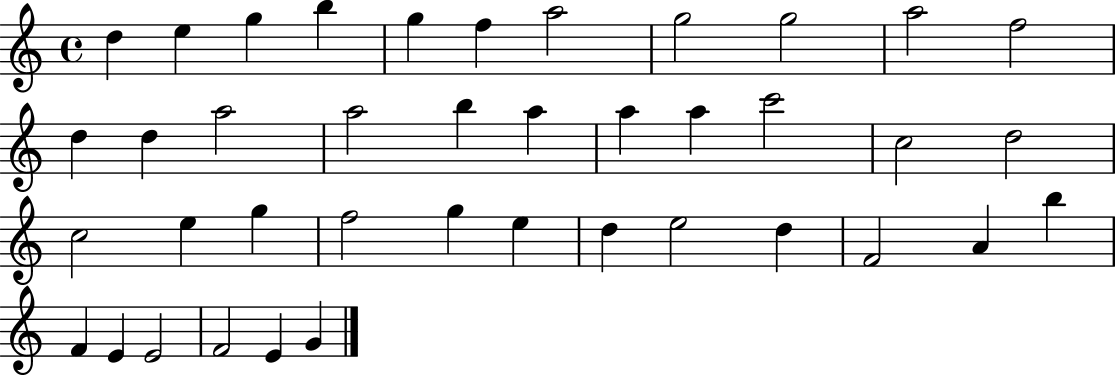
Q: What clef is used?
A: treble